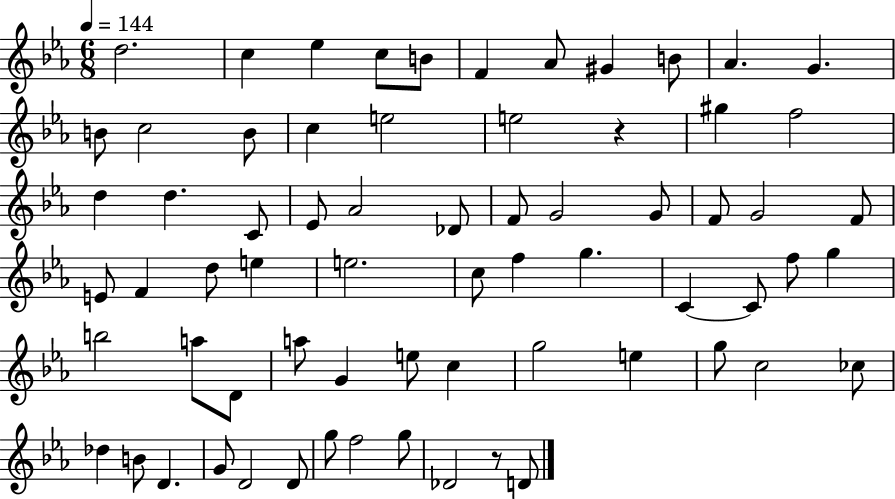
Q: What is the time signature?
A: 6/8